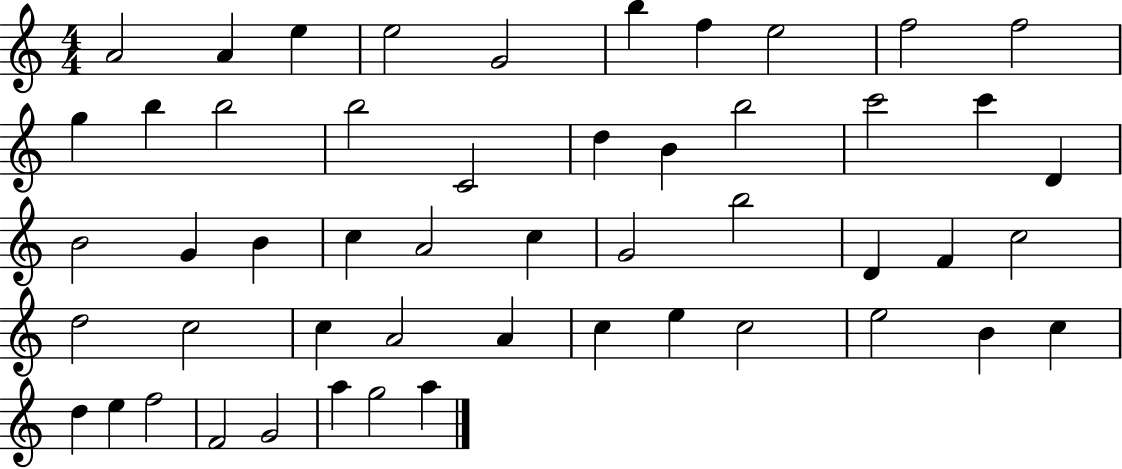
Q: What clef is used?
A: treble